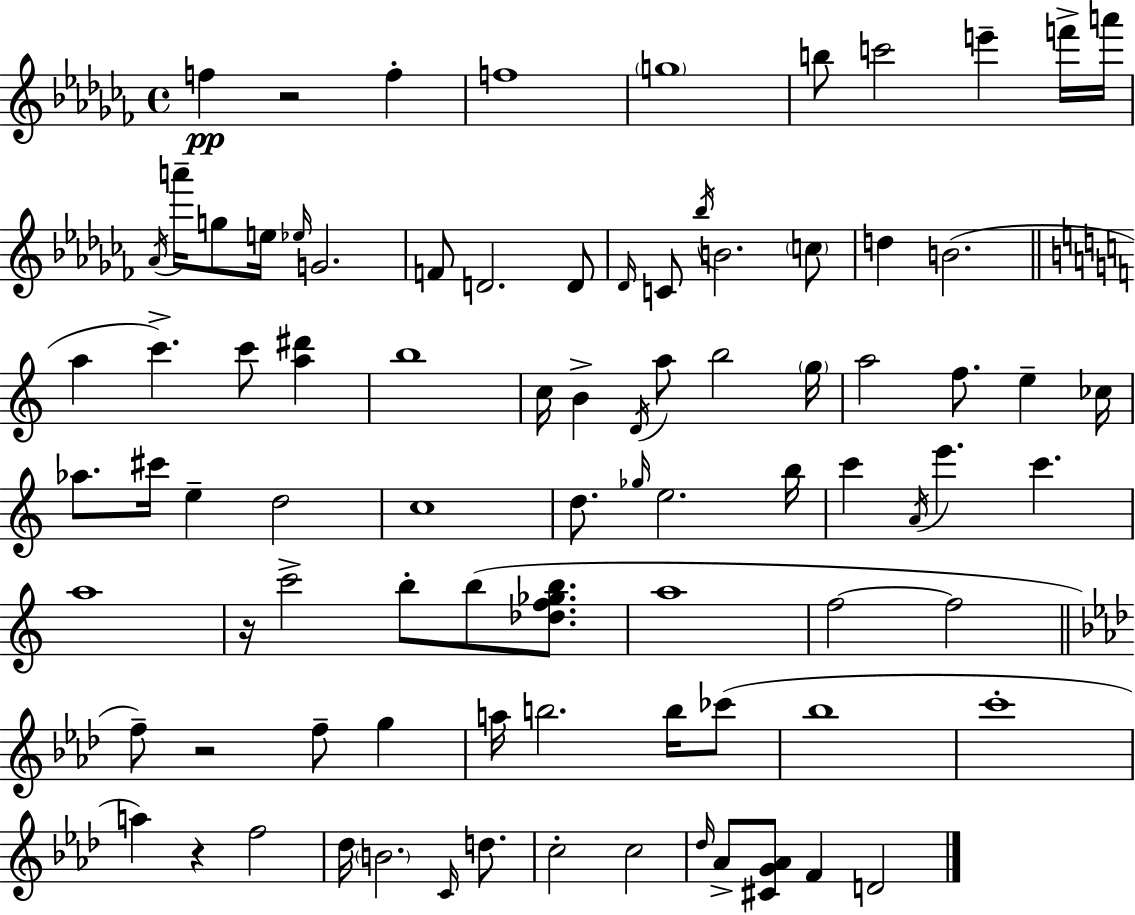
F5/q R/h F5/q F5/w G5/w B5/e C6/h E6/q F6/s A6/s {Ab4/s} A6/s G5/e E5/s {Eb5/s} G4/h. F4/e D4/h. D4/e {Db4/s} C4/e {Bb5/s} B4/h. C5/e D5/q B4/h. A5/q C6/q. C6/e [A5,D#6]/q B5/w C5/s B4/q {D4/s} A5/e B5/h G5/s A5/h F5/e. E5/q Cb5/s Ab5/e. C#6/s E5/q D5/h C5/w D5/e. {Gb5/s} E5/h. B5/s C6/q {A4/s} E6/q. C6/q. A5/w R/s C6/h B5/e B5/e [Db5,F5,Gb5,B5]/e. A5/w F5/h F5/h F5/e R/h F5/e G5/q A5/s B5/h. B5/s Cb6/e Bb5/w C6/w A5/q R/q F5/h Db5/s B4/h. {C4/s} D5/e. C5/h C5/h {Db5/s} Ab4/e [C#4,G4,Ab4]/e F4/q D4/h